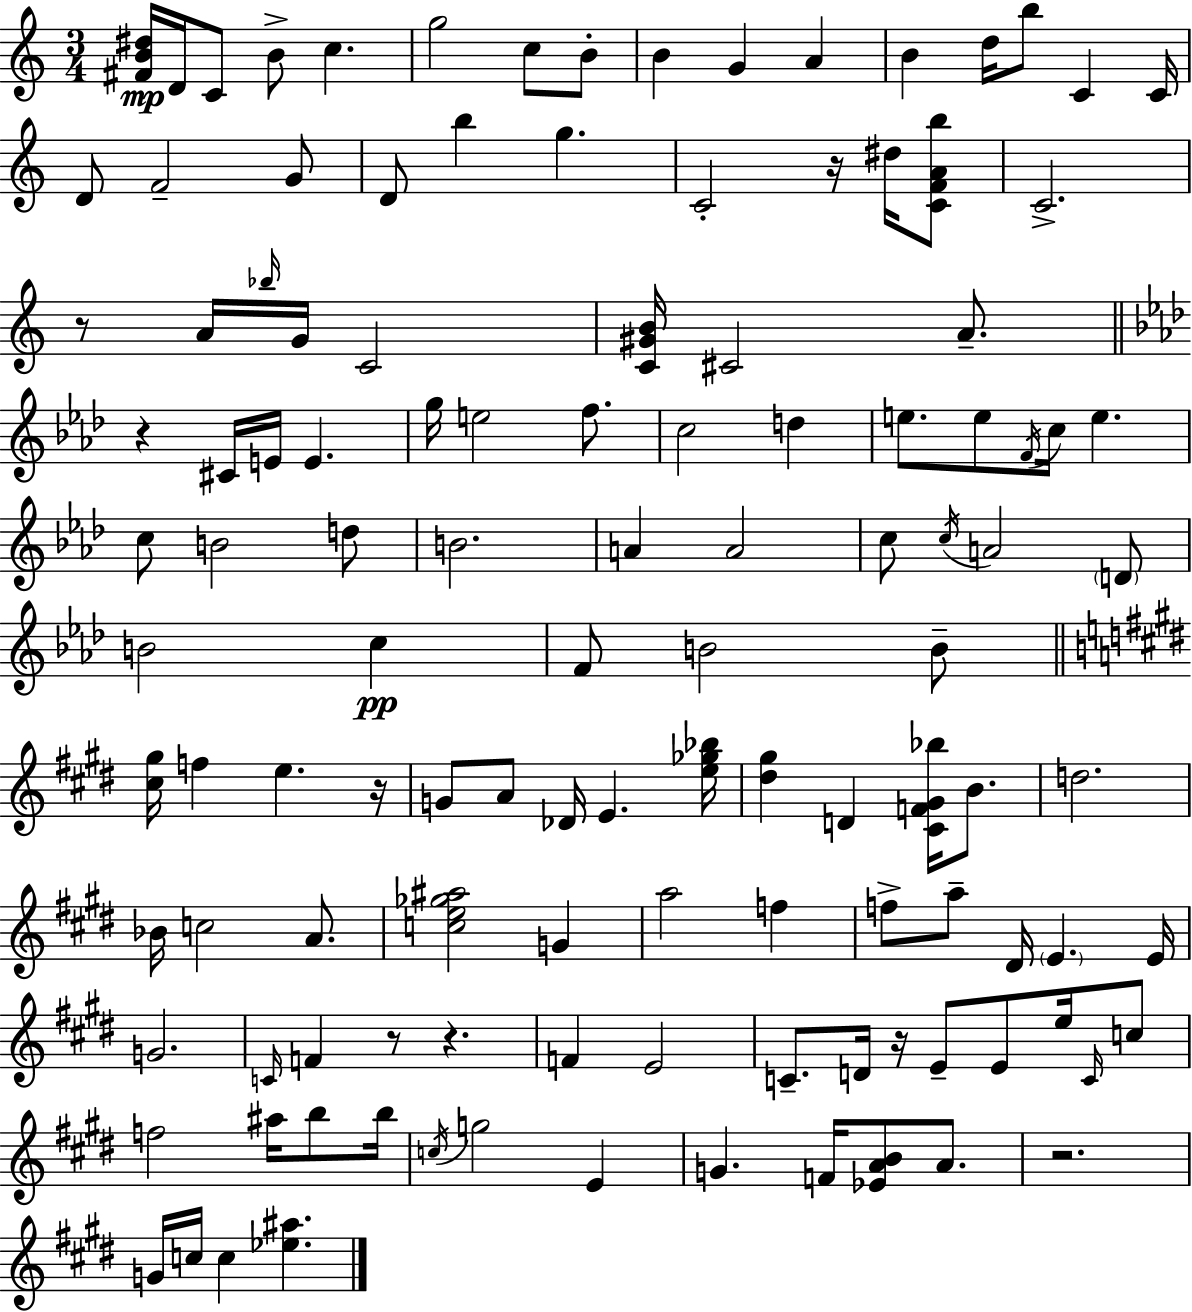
{
  \clef treble
  \numericTimeSignature
  \time 3/4
  \key c \major
  <fis' b' dis''>16\mp d'16 c'8 b'8-> c''4. | g''2 c''8 b'8-. | b'4 g'4 a'4 | b'4 d''16 b''8 c'4 c'16 | \break d'8 f'2-- g'8 | d'8 b''4 g''4. | c'2-. r16 dis''16 <c' f' a' b''>8 | c'2.-> | \break r8 a'16 \grace { bes''16 } g'16 c'2 | <c' gis' b'>16 cis'2 a'8.-- | \bar "||" \break \key aes \major r4 cis'16 e'16 e'4. | g''16 e''2 f''8. | c''2 d''4 | e''8. e''8 \acciaccatura { f'16 } c''16 e''4. | \break c''8 b'2 d''8 | b'2. | a'4 a'2 | c''8 \acciaccatura { c''16 } a'2 \parenthesize d'8 | \break b'2 c''4\pp | f'8 b'2 b'8-- | \bar "||" \break \key e \major <cis'' gis''>16 f''4 e''4. r16 | g'8 a'8 des'16 e'4. <e'' ges'' bes''>16 | <dis'' gis''>4 d'4 <cis' f' gis' bes''>16 b'8. | d''2. | \break bes'16 c''2 a'8. | <c'' e'' ges'' ais''>2 g'4 | a''2 f''4 | f''8-> a''8-- dis'16 \parenthesize e'4. e'16 | \break g'2. | \grace { c'16 } f'4 r8 r4. | f'4 e'2 | c'8.-- d'16 r16 e'8-- e'8 e''16 \grace { c'16 } c''8 | \break f''2 ais''16 b''8 b''16 | \acciaccatura { c''16 } g''2 e'4 | g'4. f'16 <ees' a' b'>8 a'8. | r2. | \break g'16 c''16 c''4 <ees'' ais''>4. | \bar "|."
}